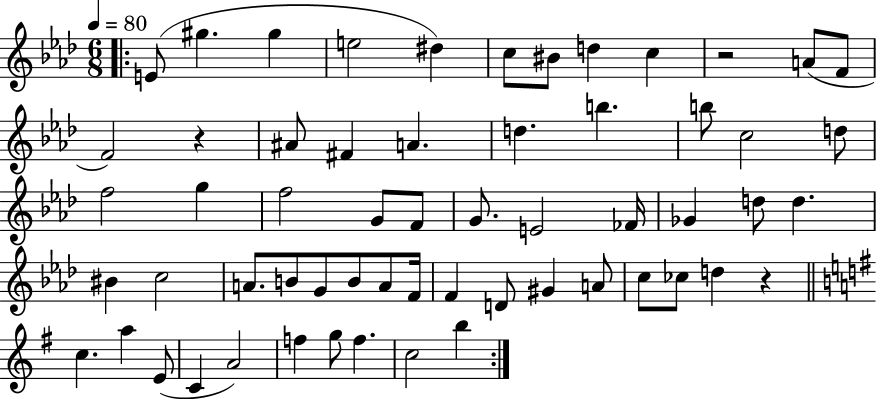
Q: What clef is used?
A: treble